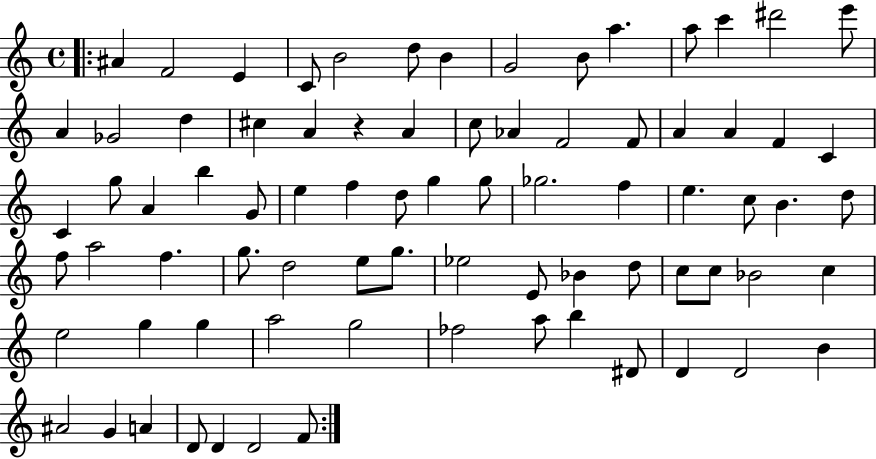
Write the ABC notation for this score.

X:1
T:
M:C
L:1/8
K:C
|: ^A2 F4 E2 | C B4 d B2 | G4 B a3 | a c'2 ^d'4 e' |
A2 _G4 d2 | ^c2 A2 z2 A2 | c _A2 F4 F | A2 A2 F2 C2 |
C2 g A2 b2 G | e2 f2 d g2 g | _g6 f2 | e3 c B3 d |
f a4 f3 | g3/2 d4 e g3/2 | _e4 =E _B2 d | c c _B4 c2 |
e4 g2 g2 | a4 g4 | _f4 a b2 ^D | D2 D4 B2 |
^A4 G2 =A2 | D D2 D4 F :|